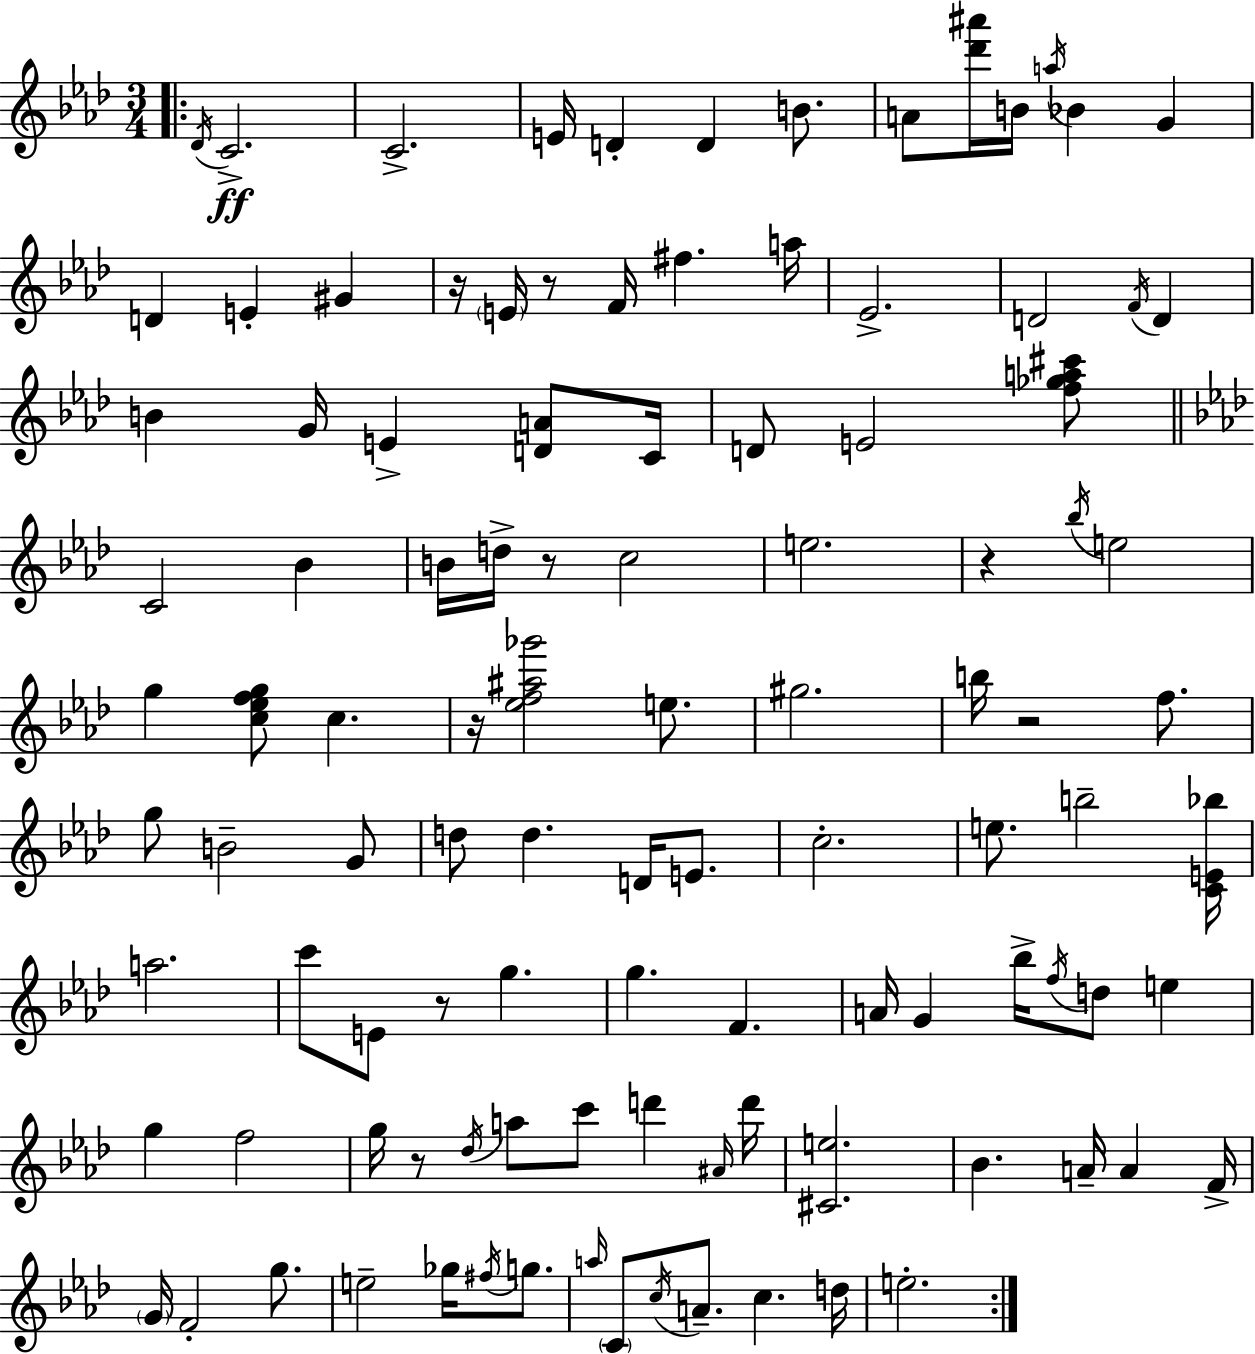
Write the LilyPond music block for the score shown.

{
  \clef treble
  \numericTimeSignature
  \time 3/4
  \key aes \major
  \repeat volta 2 { \bar ".|:" \acciaccatura { des'16 }\ff c'2.-> | c'2.-> | e'16 d'4-. d'4 b'8. | a'8 <des''' ais'''>16 b'16 \acciaccatura { a''16 } bes'4 g'4 | \break d'4 e'4-. gis'4 | r16 \parenthesize e'16 r8 f'16 fis''4. a''16 | ees'2.-> | d'2 \acciaccatura { f'16 } d'4 | \break b'4 g'16 e'4-> <d' a'>8 c'16 | d'8 e'2 <f'' ges'' a'' cis'''>8 | \bar "||" \break \key aes \major c'2 bes'4 | b'16 d''16-> r8 c''2 | e''2. | r4 \acciaccatura { bes''16 } e''2 | \break g''4 <c'' ees'' f'' g''>8 c''4. | r16 <ees'' f'' ais'' ges'''>2 e''8. | gis''2. | b''16 r2 f''8. | \break g''8 b'2-- g'8 | d''8 d''4. d'16 e'8. | c''2.-. | e''8. b''2-- <c' e' bes''>16 | \break a''2. | c'''8 e'8 r8 g''4. | g''4. f'4. | a'16 g'4 bes''16-> \acciaccatura { f''16 } d''8 e''4 | \break g''4 f''2 | g''16 r8 \acciaccatura { des''16 } a''8 c'''8 d'''4 \grace { ais'16 } d'''16 | <cis' e''>2. | bes'4. a'16-- a'4 f'16-> | \break \parenthesize g'16 f'2-. g''8. | e''2-- ges''16 \acciaccatura { fis''16 } g''8. | \grace { a''16 } \parenthesize c'8 \acciaccatura { c''16 } a'8.-- c''4. d''16 | e''2.-. | \break }
}